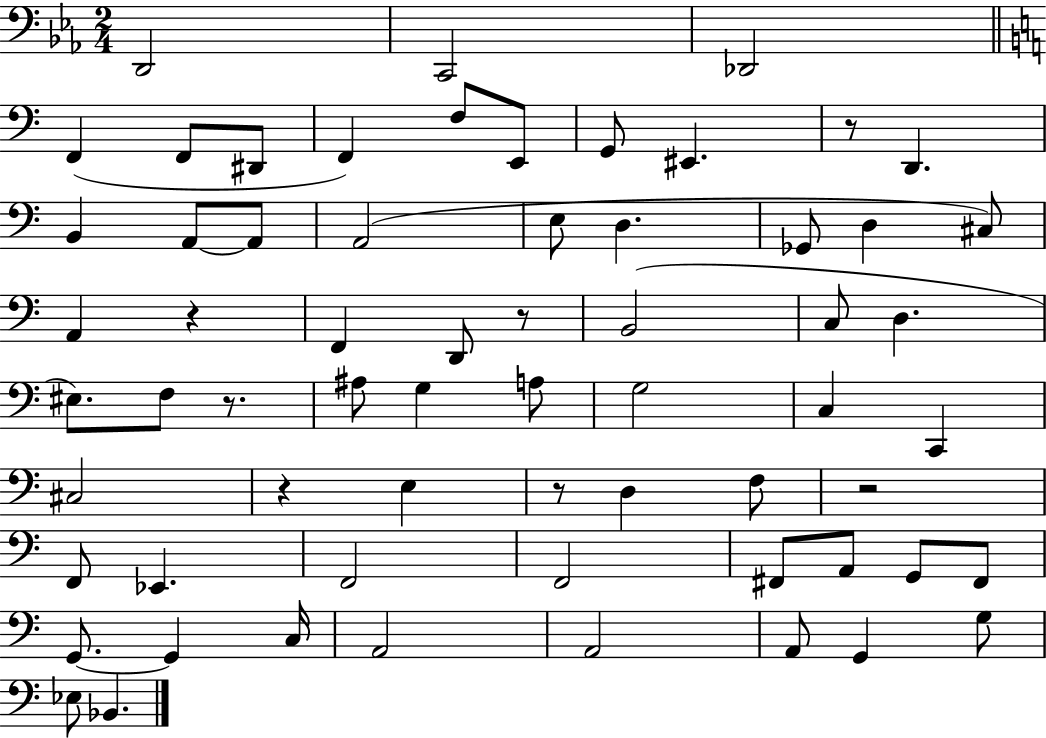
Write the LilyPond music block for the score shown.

{
  \clef bass
  \numericTimeSignature
  \time 2/4
  \key ees \major
  d,2 | c,2 | des,2 | \bar "||" \break \key c \major f,4( f,8 dis,8 | f,4) f8 e,8 | g,8 eis,4. | r8 d,4. | \break b,4 a,8~ a,8 | a,2( | e8 d4. | ges,8 d4 cis8) | \break a,4 r4 | f,4 d,8 r8 | b,2( | c8 d4. | \break eis8.) f8 r8. | ais8 g4 a8 | g2 | c4 c,4 | \break cis2 | r4 e4 | r8 d4 f8 | r2 | \break f,8 ees,4. | f,2 | f,2 | fis,8 a,8 g,8 fis,8 | \break g,8.~ g,4 c16 | a,2 | a,2 | a,8 g,4 g8 | \break ees8 bes,4. | \bar "|."
}